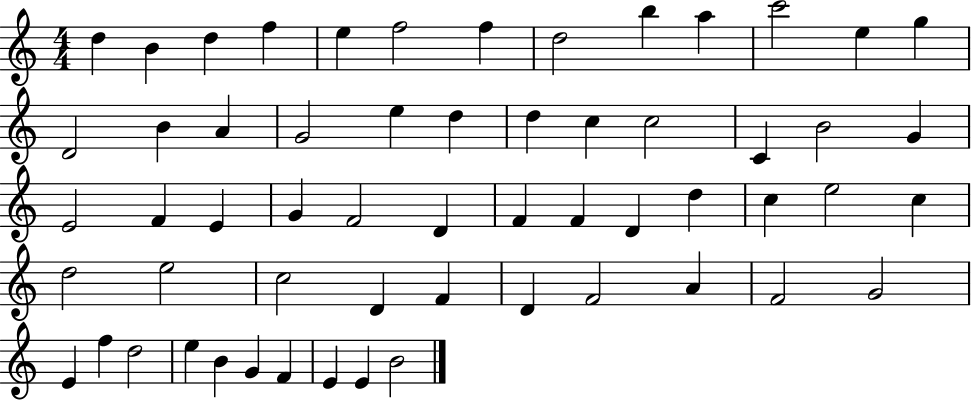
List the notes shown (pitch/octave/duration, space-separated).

D5/q B4/q D5/q F5/q E5/q F5/h F5/q D5/h B5/q A5/q C6/h E5/q G5/q D4/h B4/q A4/q G4/h E5/q D5/q D5/q C5/q C5/h C4/q B4/h G4/q E4/h F4/q E4/q G4/q F4/h D4/q F4/q F4/q D4/q D5/q C5/q E5/h C5/q D5/h E5/h C5/h D4/q F4/q D4/q F4/h A4/q F4/h G4/h E4/q F5/q D5/h E5/q B4/q G4/q F4/q E4/q E4/q B4/h